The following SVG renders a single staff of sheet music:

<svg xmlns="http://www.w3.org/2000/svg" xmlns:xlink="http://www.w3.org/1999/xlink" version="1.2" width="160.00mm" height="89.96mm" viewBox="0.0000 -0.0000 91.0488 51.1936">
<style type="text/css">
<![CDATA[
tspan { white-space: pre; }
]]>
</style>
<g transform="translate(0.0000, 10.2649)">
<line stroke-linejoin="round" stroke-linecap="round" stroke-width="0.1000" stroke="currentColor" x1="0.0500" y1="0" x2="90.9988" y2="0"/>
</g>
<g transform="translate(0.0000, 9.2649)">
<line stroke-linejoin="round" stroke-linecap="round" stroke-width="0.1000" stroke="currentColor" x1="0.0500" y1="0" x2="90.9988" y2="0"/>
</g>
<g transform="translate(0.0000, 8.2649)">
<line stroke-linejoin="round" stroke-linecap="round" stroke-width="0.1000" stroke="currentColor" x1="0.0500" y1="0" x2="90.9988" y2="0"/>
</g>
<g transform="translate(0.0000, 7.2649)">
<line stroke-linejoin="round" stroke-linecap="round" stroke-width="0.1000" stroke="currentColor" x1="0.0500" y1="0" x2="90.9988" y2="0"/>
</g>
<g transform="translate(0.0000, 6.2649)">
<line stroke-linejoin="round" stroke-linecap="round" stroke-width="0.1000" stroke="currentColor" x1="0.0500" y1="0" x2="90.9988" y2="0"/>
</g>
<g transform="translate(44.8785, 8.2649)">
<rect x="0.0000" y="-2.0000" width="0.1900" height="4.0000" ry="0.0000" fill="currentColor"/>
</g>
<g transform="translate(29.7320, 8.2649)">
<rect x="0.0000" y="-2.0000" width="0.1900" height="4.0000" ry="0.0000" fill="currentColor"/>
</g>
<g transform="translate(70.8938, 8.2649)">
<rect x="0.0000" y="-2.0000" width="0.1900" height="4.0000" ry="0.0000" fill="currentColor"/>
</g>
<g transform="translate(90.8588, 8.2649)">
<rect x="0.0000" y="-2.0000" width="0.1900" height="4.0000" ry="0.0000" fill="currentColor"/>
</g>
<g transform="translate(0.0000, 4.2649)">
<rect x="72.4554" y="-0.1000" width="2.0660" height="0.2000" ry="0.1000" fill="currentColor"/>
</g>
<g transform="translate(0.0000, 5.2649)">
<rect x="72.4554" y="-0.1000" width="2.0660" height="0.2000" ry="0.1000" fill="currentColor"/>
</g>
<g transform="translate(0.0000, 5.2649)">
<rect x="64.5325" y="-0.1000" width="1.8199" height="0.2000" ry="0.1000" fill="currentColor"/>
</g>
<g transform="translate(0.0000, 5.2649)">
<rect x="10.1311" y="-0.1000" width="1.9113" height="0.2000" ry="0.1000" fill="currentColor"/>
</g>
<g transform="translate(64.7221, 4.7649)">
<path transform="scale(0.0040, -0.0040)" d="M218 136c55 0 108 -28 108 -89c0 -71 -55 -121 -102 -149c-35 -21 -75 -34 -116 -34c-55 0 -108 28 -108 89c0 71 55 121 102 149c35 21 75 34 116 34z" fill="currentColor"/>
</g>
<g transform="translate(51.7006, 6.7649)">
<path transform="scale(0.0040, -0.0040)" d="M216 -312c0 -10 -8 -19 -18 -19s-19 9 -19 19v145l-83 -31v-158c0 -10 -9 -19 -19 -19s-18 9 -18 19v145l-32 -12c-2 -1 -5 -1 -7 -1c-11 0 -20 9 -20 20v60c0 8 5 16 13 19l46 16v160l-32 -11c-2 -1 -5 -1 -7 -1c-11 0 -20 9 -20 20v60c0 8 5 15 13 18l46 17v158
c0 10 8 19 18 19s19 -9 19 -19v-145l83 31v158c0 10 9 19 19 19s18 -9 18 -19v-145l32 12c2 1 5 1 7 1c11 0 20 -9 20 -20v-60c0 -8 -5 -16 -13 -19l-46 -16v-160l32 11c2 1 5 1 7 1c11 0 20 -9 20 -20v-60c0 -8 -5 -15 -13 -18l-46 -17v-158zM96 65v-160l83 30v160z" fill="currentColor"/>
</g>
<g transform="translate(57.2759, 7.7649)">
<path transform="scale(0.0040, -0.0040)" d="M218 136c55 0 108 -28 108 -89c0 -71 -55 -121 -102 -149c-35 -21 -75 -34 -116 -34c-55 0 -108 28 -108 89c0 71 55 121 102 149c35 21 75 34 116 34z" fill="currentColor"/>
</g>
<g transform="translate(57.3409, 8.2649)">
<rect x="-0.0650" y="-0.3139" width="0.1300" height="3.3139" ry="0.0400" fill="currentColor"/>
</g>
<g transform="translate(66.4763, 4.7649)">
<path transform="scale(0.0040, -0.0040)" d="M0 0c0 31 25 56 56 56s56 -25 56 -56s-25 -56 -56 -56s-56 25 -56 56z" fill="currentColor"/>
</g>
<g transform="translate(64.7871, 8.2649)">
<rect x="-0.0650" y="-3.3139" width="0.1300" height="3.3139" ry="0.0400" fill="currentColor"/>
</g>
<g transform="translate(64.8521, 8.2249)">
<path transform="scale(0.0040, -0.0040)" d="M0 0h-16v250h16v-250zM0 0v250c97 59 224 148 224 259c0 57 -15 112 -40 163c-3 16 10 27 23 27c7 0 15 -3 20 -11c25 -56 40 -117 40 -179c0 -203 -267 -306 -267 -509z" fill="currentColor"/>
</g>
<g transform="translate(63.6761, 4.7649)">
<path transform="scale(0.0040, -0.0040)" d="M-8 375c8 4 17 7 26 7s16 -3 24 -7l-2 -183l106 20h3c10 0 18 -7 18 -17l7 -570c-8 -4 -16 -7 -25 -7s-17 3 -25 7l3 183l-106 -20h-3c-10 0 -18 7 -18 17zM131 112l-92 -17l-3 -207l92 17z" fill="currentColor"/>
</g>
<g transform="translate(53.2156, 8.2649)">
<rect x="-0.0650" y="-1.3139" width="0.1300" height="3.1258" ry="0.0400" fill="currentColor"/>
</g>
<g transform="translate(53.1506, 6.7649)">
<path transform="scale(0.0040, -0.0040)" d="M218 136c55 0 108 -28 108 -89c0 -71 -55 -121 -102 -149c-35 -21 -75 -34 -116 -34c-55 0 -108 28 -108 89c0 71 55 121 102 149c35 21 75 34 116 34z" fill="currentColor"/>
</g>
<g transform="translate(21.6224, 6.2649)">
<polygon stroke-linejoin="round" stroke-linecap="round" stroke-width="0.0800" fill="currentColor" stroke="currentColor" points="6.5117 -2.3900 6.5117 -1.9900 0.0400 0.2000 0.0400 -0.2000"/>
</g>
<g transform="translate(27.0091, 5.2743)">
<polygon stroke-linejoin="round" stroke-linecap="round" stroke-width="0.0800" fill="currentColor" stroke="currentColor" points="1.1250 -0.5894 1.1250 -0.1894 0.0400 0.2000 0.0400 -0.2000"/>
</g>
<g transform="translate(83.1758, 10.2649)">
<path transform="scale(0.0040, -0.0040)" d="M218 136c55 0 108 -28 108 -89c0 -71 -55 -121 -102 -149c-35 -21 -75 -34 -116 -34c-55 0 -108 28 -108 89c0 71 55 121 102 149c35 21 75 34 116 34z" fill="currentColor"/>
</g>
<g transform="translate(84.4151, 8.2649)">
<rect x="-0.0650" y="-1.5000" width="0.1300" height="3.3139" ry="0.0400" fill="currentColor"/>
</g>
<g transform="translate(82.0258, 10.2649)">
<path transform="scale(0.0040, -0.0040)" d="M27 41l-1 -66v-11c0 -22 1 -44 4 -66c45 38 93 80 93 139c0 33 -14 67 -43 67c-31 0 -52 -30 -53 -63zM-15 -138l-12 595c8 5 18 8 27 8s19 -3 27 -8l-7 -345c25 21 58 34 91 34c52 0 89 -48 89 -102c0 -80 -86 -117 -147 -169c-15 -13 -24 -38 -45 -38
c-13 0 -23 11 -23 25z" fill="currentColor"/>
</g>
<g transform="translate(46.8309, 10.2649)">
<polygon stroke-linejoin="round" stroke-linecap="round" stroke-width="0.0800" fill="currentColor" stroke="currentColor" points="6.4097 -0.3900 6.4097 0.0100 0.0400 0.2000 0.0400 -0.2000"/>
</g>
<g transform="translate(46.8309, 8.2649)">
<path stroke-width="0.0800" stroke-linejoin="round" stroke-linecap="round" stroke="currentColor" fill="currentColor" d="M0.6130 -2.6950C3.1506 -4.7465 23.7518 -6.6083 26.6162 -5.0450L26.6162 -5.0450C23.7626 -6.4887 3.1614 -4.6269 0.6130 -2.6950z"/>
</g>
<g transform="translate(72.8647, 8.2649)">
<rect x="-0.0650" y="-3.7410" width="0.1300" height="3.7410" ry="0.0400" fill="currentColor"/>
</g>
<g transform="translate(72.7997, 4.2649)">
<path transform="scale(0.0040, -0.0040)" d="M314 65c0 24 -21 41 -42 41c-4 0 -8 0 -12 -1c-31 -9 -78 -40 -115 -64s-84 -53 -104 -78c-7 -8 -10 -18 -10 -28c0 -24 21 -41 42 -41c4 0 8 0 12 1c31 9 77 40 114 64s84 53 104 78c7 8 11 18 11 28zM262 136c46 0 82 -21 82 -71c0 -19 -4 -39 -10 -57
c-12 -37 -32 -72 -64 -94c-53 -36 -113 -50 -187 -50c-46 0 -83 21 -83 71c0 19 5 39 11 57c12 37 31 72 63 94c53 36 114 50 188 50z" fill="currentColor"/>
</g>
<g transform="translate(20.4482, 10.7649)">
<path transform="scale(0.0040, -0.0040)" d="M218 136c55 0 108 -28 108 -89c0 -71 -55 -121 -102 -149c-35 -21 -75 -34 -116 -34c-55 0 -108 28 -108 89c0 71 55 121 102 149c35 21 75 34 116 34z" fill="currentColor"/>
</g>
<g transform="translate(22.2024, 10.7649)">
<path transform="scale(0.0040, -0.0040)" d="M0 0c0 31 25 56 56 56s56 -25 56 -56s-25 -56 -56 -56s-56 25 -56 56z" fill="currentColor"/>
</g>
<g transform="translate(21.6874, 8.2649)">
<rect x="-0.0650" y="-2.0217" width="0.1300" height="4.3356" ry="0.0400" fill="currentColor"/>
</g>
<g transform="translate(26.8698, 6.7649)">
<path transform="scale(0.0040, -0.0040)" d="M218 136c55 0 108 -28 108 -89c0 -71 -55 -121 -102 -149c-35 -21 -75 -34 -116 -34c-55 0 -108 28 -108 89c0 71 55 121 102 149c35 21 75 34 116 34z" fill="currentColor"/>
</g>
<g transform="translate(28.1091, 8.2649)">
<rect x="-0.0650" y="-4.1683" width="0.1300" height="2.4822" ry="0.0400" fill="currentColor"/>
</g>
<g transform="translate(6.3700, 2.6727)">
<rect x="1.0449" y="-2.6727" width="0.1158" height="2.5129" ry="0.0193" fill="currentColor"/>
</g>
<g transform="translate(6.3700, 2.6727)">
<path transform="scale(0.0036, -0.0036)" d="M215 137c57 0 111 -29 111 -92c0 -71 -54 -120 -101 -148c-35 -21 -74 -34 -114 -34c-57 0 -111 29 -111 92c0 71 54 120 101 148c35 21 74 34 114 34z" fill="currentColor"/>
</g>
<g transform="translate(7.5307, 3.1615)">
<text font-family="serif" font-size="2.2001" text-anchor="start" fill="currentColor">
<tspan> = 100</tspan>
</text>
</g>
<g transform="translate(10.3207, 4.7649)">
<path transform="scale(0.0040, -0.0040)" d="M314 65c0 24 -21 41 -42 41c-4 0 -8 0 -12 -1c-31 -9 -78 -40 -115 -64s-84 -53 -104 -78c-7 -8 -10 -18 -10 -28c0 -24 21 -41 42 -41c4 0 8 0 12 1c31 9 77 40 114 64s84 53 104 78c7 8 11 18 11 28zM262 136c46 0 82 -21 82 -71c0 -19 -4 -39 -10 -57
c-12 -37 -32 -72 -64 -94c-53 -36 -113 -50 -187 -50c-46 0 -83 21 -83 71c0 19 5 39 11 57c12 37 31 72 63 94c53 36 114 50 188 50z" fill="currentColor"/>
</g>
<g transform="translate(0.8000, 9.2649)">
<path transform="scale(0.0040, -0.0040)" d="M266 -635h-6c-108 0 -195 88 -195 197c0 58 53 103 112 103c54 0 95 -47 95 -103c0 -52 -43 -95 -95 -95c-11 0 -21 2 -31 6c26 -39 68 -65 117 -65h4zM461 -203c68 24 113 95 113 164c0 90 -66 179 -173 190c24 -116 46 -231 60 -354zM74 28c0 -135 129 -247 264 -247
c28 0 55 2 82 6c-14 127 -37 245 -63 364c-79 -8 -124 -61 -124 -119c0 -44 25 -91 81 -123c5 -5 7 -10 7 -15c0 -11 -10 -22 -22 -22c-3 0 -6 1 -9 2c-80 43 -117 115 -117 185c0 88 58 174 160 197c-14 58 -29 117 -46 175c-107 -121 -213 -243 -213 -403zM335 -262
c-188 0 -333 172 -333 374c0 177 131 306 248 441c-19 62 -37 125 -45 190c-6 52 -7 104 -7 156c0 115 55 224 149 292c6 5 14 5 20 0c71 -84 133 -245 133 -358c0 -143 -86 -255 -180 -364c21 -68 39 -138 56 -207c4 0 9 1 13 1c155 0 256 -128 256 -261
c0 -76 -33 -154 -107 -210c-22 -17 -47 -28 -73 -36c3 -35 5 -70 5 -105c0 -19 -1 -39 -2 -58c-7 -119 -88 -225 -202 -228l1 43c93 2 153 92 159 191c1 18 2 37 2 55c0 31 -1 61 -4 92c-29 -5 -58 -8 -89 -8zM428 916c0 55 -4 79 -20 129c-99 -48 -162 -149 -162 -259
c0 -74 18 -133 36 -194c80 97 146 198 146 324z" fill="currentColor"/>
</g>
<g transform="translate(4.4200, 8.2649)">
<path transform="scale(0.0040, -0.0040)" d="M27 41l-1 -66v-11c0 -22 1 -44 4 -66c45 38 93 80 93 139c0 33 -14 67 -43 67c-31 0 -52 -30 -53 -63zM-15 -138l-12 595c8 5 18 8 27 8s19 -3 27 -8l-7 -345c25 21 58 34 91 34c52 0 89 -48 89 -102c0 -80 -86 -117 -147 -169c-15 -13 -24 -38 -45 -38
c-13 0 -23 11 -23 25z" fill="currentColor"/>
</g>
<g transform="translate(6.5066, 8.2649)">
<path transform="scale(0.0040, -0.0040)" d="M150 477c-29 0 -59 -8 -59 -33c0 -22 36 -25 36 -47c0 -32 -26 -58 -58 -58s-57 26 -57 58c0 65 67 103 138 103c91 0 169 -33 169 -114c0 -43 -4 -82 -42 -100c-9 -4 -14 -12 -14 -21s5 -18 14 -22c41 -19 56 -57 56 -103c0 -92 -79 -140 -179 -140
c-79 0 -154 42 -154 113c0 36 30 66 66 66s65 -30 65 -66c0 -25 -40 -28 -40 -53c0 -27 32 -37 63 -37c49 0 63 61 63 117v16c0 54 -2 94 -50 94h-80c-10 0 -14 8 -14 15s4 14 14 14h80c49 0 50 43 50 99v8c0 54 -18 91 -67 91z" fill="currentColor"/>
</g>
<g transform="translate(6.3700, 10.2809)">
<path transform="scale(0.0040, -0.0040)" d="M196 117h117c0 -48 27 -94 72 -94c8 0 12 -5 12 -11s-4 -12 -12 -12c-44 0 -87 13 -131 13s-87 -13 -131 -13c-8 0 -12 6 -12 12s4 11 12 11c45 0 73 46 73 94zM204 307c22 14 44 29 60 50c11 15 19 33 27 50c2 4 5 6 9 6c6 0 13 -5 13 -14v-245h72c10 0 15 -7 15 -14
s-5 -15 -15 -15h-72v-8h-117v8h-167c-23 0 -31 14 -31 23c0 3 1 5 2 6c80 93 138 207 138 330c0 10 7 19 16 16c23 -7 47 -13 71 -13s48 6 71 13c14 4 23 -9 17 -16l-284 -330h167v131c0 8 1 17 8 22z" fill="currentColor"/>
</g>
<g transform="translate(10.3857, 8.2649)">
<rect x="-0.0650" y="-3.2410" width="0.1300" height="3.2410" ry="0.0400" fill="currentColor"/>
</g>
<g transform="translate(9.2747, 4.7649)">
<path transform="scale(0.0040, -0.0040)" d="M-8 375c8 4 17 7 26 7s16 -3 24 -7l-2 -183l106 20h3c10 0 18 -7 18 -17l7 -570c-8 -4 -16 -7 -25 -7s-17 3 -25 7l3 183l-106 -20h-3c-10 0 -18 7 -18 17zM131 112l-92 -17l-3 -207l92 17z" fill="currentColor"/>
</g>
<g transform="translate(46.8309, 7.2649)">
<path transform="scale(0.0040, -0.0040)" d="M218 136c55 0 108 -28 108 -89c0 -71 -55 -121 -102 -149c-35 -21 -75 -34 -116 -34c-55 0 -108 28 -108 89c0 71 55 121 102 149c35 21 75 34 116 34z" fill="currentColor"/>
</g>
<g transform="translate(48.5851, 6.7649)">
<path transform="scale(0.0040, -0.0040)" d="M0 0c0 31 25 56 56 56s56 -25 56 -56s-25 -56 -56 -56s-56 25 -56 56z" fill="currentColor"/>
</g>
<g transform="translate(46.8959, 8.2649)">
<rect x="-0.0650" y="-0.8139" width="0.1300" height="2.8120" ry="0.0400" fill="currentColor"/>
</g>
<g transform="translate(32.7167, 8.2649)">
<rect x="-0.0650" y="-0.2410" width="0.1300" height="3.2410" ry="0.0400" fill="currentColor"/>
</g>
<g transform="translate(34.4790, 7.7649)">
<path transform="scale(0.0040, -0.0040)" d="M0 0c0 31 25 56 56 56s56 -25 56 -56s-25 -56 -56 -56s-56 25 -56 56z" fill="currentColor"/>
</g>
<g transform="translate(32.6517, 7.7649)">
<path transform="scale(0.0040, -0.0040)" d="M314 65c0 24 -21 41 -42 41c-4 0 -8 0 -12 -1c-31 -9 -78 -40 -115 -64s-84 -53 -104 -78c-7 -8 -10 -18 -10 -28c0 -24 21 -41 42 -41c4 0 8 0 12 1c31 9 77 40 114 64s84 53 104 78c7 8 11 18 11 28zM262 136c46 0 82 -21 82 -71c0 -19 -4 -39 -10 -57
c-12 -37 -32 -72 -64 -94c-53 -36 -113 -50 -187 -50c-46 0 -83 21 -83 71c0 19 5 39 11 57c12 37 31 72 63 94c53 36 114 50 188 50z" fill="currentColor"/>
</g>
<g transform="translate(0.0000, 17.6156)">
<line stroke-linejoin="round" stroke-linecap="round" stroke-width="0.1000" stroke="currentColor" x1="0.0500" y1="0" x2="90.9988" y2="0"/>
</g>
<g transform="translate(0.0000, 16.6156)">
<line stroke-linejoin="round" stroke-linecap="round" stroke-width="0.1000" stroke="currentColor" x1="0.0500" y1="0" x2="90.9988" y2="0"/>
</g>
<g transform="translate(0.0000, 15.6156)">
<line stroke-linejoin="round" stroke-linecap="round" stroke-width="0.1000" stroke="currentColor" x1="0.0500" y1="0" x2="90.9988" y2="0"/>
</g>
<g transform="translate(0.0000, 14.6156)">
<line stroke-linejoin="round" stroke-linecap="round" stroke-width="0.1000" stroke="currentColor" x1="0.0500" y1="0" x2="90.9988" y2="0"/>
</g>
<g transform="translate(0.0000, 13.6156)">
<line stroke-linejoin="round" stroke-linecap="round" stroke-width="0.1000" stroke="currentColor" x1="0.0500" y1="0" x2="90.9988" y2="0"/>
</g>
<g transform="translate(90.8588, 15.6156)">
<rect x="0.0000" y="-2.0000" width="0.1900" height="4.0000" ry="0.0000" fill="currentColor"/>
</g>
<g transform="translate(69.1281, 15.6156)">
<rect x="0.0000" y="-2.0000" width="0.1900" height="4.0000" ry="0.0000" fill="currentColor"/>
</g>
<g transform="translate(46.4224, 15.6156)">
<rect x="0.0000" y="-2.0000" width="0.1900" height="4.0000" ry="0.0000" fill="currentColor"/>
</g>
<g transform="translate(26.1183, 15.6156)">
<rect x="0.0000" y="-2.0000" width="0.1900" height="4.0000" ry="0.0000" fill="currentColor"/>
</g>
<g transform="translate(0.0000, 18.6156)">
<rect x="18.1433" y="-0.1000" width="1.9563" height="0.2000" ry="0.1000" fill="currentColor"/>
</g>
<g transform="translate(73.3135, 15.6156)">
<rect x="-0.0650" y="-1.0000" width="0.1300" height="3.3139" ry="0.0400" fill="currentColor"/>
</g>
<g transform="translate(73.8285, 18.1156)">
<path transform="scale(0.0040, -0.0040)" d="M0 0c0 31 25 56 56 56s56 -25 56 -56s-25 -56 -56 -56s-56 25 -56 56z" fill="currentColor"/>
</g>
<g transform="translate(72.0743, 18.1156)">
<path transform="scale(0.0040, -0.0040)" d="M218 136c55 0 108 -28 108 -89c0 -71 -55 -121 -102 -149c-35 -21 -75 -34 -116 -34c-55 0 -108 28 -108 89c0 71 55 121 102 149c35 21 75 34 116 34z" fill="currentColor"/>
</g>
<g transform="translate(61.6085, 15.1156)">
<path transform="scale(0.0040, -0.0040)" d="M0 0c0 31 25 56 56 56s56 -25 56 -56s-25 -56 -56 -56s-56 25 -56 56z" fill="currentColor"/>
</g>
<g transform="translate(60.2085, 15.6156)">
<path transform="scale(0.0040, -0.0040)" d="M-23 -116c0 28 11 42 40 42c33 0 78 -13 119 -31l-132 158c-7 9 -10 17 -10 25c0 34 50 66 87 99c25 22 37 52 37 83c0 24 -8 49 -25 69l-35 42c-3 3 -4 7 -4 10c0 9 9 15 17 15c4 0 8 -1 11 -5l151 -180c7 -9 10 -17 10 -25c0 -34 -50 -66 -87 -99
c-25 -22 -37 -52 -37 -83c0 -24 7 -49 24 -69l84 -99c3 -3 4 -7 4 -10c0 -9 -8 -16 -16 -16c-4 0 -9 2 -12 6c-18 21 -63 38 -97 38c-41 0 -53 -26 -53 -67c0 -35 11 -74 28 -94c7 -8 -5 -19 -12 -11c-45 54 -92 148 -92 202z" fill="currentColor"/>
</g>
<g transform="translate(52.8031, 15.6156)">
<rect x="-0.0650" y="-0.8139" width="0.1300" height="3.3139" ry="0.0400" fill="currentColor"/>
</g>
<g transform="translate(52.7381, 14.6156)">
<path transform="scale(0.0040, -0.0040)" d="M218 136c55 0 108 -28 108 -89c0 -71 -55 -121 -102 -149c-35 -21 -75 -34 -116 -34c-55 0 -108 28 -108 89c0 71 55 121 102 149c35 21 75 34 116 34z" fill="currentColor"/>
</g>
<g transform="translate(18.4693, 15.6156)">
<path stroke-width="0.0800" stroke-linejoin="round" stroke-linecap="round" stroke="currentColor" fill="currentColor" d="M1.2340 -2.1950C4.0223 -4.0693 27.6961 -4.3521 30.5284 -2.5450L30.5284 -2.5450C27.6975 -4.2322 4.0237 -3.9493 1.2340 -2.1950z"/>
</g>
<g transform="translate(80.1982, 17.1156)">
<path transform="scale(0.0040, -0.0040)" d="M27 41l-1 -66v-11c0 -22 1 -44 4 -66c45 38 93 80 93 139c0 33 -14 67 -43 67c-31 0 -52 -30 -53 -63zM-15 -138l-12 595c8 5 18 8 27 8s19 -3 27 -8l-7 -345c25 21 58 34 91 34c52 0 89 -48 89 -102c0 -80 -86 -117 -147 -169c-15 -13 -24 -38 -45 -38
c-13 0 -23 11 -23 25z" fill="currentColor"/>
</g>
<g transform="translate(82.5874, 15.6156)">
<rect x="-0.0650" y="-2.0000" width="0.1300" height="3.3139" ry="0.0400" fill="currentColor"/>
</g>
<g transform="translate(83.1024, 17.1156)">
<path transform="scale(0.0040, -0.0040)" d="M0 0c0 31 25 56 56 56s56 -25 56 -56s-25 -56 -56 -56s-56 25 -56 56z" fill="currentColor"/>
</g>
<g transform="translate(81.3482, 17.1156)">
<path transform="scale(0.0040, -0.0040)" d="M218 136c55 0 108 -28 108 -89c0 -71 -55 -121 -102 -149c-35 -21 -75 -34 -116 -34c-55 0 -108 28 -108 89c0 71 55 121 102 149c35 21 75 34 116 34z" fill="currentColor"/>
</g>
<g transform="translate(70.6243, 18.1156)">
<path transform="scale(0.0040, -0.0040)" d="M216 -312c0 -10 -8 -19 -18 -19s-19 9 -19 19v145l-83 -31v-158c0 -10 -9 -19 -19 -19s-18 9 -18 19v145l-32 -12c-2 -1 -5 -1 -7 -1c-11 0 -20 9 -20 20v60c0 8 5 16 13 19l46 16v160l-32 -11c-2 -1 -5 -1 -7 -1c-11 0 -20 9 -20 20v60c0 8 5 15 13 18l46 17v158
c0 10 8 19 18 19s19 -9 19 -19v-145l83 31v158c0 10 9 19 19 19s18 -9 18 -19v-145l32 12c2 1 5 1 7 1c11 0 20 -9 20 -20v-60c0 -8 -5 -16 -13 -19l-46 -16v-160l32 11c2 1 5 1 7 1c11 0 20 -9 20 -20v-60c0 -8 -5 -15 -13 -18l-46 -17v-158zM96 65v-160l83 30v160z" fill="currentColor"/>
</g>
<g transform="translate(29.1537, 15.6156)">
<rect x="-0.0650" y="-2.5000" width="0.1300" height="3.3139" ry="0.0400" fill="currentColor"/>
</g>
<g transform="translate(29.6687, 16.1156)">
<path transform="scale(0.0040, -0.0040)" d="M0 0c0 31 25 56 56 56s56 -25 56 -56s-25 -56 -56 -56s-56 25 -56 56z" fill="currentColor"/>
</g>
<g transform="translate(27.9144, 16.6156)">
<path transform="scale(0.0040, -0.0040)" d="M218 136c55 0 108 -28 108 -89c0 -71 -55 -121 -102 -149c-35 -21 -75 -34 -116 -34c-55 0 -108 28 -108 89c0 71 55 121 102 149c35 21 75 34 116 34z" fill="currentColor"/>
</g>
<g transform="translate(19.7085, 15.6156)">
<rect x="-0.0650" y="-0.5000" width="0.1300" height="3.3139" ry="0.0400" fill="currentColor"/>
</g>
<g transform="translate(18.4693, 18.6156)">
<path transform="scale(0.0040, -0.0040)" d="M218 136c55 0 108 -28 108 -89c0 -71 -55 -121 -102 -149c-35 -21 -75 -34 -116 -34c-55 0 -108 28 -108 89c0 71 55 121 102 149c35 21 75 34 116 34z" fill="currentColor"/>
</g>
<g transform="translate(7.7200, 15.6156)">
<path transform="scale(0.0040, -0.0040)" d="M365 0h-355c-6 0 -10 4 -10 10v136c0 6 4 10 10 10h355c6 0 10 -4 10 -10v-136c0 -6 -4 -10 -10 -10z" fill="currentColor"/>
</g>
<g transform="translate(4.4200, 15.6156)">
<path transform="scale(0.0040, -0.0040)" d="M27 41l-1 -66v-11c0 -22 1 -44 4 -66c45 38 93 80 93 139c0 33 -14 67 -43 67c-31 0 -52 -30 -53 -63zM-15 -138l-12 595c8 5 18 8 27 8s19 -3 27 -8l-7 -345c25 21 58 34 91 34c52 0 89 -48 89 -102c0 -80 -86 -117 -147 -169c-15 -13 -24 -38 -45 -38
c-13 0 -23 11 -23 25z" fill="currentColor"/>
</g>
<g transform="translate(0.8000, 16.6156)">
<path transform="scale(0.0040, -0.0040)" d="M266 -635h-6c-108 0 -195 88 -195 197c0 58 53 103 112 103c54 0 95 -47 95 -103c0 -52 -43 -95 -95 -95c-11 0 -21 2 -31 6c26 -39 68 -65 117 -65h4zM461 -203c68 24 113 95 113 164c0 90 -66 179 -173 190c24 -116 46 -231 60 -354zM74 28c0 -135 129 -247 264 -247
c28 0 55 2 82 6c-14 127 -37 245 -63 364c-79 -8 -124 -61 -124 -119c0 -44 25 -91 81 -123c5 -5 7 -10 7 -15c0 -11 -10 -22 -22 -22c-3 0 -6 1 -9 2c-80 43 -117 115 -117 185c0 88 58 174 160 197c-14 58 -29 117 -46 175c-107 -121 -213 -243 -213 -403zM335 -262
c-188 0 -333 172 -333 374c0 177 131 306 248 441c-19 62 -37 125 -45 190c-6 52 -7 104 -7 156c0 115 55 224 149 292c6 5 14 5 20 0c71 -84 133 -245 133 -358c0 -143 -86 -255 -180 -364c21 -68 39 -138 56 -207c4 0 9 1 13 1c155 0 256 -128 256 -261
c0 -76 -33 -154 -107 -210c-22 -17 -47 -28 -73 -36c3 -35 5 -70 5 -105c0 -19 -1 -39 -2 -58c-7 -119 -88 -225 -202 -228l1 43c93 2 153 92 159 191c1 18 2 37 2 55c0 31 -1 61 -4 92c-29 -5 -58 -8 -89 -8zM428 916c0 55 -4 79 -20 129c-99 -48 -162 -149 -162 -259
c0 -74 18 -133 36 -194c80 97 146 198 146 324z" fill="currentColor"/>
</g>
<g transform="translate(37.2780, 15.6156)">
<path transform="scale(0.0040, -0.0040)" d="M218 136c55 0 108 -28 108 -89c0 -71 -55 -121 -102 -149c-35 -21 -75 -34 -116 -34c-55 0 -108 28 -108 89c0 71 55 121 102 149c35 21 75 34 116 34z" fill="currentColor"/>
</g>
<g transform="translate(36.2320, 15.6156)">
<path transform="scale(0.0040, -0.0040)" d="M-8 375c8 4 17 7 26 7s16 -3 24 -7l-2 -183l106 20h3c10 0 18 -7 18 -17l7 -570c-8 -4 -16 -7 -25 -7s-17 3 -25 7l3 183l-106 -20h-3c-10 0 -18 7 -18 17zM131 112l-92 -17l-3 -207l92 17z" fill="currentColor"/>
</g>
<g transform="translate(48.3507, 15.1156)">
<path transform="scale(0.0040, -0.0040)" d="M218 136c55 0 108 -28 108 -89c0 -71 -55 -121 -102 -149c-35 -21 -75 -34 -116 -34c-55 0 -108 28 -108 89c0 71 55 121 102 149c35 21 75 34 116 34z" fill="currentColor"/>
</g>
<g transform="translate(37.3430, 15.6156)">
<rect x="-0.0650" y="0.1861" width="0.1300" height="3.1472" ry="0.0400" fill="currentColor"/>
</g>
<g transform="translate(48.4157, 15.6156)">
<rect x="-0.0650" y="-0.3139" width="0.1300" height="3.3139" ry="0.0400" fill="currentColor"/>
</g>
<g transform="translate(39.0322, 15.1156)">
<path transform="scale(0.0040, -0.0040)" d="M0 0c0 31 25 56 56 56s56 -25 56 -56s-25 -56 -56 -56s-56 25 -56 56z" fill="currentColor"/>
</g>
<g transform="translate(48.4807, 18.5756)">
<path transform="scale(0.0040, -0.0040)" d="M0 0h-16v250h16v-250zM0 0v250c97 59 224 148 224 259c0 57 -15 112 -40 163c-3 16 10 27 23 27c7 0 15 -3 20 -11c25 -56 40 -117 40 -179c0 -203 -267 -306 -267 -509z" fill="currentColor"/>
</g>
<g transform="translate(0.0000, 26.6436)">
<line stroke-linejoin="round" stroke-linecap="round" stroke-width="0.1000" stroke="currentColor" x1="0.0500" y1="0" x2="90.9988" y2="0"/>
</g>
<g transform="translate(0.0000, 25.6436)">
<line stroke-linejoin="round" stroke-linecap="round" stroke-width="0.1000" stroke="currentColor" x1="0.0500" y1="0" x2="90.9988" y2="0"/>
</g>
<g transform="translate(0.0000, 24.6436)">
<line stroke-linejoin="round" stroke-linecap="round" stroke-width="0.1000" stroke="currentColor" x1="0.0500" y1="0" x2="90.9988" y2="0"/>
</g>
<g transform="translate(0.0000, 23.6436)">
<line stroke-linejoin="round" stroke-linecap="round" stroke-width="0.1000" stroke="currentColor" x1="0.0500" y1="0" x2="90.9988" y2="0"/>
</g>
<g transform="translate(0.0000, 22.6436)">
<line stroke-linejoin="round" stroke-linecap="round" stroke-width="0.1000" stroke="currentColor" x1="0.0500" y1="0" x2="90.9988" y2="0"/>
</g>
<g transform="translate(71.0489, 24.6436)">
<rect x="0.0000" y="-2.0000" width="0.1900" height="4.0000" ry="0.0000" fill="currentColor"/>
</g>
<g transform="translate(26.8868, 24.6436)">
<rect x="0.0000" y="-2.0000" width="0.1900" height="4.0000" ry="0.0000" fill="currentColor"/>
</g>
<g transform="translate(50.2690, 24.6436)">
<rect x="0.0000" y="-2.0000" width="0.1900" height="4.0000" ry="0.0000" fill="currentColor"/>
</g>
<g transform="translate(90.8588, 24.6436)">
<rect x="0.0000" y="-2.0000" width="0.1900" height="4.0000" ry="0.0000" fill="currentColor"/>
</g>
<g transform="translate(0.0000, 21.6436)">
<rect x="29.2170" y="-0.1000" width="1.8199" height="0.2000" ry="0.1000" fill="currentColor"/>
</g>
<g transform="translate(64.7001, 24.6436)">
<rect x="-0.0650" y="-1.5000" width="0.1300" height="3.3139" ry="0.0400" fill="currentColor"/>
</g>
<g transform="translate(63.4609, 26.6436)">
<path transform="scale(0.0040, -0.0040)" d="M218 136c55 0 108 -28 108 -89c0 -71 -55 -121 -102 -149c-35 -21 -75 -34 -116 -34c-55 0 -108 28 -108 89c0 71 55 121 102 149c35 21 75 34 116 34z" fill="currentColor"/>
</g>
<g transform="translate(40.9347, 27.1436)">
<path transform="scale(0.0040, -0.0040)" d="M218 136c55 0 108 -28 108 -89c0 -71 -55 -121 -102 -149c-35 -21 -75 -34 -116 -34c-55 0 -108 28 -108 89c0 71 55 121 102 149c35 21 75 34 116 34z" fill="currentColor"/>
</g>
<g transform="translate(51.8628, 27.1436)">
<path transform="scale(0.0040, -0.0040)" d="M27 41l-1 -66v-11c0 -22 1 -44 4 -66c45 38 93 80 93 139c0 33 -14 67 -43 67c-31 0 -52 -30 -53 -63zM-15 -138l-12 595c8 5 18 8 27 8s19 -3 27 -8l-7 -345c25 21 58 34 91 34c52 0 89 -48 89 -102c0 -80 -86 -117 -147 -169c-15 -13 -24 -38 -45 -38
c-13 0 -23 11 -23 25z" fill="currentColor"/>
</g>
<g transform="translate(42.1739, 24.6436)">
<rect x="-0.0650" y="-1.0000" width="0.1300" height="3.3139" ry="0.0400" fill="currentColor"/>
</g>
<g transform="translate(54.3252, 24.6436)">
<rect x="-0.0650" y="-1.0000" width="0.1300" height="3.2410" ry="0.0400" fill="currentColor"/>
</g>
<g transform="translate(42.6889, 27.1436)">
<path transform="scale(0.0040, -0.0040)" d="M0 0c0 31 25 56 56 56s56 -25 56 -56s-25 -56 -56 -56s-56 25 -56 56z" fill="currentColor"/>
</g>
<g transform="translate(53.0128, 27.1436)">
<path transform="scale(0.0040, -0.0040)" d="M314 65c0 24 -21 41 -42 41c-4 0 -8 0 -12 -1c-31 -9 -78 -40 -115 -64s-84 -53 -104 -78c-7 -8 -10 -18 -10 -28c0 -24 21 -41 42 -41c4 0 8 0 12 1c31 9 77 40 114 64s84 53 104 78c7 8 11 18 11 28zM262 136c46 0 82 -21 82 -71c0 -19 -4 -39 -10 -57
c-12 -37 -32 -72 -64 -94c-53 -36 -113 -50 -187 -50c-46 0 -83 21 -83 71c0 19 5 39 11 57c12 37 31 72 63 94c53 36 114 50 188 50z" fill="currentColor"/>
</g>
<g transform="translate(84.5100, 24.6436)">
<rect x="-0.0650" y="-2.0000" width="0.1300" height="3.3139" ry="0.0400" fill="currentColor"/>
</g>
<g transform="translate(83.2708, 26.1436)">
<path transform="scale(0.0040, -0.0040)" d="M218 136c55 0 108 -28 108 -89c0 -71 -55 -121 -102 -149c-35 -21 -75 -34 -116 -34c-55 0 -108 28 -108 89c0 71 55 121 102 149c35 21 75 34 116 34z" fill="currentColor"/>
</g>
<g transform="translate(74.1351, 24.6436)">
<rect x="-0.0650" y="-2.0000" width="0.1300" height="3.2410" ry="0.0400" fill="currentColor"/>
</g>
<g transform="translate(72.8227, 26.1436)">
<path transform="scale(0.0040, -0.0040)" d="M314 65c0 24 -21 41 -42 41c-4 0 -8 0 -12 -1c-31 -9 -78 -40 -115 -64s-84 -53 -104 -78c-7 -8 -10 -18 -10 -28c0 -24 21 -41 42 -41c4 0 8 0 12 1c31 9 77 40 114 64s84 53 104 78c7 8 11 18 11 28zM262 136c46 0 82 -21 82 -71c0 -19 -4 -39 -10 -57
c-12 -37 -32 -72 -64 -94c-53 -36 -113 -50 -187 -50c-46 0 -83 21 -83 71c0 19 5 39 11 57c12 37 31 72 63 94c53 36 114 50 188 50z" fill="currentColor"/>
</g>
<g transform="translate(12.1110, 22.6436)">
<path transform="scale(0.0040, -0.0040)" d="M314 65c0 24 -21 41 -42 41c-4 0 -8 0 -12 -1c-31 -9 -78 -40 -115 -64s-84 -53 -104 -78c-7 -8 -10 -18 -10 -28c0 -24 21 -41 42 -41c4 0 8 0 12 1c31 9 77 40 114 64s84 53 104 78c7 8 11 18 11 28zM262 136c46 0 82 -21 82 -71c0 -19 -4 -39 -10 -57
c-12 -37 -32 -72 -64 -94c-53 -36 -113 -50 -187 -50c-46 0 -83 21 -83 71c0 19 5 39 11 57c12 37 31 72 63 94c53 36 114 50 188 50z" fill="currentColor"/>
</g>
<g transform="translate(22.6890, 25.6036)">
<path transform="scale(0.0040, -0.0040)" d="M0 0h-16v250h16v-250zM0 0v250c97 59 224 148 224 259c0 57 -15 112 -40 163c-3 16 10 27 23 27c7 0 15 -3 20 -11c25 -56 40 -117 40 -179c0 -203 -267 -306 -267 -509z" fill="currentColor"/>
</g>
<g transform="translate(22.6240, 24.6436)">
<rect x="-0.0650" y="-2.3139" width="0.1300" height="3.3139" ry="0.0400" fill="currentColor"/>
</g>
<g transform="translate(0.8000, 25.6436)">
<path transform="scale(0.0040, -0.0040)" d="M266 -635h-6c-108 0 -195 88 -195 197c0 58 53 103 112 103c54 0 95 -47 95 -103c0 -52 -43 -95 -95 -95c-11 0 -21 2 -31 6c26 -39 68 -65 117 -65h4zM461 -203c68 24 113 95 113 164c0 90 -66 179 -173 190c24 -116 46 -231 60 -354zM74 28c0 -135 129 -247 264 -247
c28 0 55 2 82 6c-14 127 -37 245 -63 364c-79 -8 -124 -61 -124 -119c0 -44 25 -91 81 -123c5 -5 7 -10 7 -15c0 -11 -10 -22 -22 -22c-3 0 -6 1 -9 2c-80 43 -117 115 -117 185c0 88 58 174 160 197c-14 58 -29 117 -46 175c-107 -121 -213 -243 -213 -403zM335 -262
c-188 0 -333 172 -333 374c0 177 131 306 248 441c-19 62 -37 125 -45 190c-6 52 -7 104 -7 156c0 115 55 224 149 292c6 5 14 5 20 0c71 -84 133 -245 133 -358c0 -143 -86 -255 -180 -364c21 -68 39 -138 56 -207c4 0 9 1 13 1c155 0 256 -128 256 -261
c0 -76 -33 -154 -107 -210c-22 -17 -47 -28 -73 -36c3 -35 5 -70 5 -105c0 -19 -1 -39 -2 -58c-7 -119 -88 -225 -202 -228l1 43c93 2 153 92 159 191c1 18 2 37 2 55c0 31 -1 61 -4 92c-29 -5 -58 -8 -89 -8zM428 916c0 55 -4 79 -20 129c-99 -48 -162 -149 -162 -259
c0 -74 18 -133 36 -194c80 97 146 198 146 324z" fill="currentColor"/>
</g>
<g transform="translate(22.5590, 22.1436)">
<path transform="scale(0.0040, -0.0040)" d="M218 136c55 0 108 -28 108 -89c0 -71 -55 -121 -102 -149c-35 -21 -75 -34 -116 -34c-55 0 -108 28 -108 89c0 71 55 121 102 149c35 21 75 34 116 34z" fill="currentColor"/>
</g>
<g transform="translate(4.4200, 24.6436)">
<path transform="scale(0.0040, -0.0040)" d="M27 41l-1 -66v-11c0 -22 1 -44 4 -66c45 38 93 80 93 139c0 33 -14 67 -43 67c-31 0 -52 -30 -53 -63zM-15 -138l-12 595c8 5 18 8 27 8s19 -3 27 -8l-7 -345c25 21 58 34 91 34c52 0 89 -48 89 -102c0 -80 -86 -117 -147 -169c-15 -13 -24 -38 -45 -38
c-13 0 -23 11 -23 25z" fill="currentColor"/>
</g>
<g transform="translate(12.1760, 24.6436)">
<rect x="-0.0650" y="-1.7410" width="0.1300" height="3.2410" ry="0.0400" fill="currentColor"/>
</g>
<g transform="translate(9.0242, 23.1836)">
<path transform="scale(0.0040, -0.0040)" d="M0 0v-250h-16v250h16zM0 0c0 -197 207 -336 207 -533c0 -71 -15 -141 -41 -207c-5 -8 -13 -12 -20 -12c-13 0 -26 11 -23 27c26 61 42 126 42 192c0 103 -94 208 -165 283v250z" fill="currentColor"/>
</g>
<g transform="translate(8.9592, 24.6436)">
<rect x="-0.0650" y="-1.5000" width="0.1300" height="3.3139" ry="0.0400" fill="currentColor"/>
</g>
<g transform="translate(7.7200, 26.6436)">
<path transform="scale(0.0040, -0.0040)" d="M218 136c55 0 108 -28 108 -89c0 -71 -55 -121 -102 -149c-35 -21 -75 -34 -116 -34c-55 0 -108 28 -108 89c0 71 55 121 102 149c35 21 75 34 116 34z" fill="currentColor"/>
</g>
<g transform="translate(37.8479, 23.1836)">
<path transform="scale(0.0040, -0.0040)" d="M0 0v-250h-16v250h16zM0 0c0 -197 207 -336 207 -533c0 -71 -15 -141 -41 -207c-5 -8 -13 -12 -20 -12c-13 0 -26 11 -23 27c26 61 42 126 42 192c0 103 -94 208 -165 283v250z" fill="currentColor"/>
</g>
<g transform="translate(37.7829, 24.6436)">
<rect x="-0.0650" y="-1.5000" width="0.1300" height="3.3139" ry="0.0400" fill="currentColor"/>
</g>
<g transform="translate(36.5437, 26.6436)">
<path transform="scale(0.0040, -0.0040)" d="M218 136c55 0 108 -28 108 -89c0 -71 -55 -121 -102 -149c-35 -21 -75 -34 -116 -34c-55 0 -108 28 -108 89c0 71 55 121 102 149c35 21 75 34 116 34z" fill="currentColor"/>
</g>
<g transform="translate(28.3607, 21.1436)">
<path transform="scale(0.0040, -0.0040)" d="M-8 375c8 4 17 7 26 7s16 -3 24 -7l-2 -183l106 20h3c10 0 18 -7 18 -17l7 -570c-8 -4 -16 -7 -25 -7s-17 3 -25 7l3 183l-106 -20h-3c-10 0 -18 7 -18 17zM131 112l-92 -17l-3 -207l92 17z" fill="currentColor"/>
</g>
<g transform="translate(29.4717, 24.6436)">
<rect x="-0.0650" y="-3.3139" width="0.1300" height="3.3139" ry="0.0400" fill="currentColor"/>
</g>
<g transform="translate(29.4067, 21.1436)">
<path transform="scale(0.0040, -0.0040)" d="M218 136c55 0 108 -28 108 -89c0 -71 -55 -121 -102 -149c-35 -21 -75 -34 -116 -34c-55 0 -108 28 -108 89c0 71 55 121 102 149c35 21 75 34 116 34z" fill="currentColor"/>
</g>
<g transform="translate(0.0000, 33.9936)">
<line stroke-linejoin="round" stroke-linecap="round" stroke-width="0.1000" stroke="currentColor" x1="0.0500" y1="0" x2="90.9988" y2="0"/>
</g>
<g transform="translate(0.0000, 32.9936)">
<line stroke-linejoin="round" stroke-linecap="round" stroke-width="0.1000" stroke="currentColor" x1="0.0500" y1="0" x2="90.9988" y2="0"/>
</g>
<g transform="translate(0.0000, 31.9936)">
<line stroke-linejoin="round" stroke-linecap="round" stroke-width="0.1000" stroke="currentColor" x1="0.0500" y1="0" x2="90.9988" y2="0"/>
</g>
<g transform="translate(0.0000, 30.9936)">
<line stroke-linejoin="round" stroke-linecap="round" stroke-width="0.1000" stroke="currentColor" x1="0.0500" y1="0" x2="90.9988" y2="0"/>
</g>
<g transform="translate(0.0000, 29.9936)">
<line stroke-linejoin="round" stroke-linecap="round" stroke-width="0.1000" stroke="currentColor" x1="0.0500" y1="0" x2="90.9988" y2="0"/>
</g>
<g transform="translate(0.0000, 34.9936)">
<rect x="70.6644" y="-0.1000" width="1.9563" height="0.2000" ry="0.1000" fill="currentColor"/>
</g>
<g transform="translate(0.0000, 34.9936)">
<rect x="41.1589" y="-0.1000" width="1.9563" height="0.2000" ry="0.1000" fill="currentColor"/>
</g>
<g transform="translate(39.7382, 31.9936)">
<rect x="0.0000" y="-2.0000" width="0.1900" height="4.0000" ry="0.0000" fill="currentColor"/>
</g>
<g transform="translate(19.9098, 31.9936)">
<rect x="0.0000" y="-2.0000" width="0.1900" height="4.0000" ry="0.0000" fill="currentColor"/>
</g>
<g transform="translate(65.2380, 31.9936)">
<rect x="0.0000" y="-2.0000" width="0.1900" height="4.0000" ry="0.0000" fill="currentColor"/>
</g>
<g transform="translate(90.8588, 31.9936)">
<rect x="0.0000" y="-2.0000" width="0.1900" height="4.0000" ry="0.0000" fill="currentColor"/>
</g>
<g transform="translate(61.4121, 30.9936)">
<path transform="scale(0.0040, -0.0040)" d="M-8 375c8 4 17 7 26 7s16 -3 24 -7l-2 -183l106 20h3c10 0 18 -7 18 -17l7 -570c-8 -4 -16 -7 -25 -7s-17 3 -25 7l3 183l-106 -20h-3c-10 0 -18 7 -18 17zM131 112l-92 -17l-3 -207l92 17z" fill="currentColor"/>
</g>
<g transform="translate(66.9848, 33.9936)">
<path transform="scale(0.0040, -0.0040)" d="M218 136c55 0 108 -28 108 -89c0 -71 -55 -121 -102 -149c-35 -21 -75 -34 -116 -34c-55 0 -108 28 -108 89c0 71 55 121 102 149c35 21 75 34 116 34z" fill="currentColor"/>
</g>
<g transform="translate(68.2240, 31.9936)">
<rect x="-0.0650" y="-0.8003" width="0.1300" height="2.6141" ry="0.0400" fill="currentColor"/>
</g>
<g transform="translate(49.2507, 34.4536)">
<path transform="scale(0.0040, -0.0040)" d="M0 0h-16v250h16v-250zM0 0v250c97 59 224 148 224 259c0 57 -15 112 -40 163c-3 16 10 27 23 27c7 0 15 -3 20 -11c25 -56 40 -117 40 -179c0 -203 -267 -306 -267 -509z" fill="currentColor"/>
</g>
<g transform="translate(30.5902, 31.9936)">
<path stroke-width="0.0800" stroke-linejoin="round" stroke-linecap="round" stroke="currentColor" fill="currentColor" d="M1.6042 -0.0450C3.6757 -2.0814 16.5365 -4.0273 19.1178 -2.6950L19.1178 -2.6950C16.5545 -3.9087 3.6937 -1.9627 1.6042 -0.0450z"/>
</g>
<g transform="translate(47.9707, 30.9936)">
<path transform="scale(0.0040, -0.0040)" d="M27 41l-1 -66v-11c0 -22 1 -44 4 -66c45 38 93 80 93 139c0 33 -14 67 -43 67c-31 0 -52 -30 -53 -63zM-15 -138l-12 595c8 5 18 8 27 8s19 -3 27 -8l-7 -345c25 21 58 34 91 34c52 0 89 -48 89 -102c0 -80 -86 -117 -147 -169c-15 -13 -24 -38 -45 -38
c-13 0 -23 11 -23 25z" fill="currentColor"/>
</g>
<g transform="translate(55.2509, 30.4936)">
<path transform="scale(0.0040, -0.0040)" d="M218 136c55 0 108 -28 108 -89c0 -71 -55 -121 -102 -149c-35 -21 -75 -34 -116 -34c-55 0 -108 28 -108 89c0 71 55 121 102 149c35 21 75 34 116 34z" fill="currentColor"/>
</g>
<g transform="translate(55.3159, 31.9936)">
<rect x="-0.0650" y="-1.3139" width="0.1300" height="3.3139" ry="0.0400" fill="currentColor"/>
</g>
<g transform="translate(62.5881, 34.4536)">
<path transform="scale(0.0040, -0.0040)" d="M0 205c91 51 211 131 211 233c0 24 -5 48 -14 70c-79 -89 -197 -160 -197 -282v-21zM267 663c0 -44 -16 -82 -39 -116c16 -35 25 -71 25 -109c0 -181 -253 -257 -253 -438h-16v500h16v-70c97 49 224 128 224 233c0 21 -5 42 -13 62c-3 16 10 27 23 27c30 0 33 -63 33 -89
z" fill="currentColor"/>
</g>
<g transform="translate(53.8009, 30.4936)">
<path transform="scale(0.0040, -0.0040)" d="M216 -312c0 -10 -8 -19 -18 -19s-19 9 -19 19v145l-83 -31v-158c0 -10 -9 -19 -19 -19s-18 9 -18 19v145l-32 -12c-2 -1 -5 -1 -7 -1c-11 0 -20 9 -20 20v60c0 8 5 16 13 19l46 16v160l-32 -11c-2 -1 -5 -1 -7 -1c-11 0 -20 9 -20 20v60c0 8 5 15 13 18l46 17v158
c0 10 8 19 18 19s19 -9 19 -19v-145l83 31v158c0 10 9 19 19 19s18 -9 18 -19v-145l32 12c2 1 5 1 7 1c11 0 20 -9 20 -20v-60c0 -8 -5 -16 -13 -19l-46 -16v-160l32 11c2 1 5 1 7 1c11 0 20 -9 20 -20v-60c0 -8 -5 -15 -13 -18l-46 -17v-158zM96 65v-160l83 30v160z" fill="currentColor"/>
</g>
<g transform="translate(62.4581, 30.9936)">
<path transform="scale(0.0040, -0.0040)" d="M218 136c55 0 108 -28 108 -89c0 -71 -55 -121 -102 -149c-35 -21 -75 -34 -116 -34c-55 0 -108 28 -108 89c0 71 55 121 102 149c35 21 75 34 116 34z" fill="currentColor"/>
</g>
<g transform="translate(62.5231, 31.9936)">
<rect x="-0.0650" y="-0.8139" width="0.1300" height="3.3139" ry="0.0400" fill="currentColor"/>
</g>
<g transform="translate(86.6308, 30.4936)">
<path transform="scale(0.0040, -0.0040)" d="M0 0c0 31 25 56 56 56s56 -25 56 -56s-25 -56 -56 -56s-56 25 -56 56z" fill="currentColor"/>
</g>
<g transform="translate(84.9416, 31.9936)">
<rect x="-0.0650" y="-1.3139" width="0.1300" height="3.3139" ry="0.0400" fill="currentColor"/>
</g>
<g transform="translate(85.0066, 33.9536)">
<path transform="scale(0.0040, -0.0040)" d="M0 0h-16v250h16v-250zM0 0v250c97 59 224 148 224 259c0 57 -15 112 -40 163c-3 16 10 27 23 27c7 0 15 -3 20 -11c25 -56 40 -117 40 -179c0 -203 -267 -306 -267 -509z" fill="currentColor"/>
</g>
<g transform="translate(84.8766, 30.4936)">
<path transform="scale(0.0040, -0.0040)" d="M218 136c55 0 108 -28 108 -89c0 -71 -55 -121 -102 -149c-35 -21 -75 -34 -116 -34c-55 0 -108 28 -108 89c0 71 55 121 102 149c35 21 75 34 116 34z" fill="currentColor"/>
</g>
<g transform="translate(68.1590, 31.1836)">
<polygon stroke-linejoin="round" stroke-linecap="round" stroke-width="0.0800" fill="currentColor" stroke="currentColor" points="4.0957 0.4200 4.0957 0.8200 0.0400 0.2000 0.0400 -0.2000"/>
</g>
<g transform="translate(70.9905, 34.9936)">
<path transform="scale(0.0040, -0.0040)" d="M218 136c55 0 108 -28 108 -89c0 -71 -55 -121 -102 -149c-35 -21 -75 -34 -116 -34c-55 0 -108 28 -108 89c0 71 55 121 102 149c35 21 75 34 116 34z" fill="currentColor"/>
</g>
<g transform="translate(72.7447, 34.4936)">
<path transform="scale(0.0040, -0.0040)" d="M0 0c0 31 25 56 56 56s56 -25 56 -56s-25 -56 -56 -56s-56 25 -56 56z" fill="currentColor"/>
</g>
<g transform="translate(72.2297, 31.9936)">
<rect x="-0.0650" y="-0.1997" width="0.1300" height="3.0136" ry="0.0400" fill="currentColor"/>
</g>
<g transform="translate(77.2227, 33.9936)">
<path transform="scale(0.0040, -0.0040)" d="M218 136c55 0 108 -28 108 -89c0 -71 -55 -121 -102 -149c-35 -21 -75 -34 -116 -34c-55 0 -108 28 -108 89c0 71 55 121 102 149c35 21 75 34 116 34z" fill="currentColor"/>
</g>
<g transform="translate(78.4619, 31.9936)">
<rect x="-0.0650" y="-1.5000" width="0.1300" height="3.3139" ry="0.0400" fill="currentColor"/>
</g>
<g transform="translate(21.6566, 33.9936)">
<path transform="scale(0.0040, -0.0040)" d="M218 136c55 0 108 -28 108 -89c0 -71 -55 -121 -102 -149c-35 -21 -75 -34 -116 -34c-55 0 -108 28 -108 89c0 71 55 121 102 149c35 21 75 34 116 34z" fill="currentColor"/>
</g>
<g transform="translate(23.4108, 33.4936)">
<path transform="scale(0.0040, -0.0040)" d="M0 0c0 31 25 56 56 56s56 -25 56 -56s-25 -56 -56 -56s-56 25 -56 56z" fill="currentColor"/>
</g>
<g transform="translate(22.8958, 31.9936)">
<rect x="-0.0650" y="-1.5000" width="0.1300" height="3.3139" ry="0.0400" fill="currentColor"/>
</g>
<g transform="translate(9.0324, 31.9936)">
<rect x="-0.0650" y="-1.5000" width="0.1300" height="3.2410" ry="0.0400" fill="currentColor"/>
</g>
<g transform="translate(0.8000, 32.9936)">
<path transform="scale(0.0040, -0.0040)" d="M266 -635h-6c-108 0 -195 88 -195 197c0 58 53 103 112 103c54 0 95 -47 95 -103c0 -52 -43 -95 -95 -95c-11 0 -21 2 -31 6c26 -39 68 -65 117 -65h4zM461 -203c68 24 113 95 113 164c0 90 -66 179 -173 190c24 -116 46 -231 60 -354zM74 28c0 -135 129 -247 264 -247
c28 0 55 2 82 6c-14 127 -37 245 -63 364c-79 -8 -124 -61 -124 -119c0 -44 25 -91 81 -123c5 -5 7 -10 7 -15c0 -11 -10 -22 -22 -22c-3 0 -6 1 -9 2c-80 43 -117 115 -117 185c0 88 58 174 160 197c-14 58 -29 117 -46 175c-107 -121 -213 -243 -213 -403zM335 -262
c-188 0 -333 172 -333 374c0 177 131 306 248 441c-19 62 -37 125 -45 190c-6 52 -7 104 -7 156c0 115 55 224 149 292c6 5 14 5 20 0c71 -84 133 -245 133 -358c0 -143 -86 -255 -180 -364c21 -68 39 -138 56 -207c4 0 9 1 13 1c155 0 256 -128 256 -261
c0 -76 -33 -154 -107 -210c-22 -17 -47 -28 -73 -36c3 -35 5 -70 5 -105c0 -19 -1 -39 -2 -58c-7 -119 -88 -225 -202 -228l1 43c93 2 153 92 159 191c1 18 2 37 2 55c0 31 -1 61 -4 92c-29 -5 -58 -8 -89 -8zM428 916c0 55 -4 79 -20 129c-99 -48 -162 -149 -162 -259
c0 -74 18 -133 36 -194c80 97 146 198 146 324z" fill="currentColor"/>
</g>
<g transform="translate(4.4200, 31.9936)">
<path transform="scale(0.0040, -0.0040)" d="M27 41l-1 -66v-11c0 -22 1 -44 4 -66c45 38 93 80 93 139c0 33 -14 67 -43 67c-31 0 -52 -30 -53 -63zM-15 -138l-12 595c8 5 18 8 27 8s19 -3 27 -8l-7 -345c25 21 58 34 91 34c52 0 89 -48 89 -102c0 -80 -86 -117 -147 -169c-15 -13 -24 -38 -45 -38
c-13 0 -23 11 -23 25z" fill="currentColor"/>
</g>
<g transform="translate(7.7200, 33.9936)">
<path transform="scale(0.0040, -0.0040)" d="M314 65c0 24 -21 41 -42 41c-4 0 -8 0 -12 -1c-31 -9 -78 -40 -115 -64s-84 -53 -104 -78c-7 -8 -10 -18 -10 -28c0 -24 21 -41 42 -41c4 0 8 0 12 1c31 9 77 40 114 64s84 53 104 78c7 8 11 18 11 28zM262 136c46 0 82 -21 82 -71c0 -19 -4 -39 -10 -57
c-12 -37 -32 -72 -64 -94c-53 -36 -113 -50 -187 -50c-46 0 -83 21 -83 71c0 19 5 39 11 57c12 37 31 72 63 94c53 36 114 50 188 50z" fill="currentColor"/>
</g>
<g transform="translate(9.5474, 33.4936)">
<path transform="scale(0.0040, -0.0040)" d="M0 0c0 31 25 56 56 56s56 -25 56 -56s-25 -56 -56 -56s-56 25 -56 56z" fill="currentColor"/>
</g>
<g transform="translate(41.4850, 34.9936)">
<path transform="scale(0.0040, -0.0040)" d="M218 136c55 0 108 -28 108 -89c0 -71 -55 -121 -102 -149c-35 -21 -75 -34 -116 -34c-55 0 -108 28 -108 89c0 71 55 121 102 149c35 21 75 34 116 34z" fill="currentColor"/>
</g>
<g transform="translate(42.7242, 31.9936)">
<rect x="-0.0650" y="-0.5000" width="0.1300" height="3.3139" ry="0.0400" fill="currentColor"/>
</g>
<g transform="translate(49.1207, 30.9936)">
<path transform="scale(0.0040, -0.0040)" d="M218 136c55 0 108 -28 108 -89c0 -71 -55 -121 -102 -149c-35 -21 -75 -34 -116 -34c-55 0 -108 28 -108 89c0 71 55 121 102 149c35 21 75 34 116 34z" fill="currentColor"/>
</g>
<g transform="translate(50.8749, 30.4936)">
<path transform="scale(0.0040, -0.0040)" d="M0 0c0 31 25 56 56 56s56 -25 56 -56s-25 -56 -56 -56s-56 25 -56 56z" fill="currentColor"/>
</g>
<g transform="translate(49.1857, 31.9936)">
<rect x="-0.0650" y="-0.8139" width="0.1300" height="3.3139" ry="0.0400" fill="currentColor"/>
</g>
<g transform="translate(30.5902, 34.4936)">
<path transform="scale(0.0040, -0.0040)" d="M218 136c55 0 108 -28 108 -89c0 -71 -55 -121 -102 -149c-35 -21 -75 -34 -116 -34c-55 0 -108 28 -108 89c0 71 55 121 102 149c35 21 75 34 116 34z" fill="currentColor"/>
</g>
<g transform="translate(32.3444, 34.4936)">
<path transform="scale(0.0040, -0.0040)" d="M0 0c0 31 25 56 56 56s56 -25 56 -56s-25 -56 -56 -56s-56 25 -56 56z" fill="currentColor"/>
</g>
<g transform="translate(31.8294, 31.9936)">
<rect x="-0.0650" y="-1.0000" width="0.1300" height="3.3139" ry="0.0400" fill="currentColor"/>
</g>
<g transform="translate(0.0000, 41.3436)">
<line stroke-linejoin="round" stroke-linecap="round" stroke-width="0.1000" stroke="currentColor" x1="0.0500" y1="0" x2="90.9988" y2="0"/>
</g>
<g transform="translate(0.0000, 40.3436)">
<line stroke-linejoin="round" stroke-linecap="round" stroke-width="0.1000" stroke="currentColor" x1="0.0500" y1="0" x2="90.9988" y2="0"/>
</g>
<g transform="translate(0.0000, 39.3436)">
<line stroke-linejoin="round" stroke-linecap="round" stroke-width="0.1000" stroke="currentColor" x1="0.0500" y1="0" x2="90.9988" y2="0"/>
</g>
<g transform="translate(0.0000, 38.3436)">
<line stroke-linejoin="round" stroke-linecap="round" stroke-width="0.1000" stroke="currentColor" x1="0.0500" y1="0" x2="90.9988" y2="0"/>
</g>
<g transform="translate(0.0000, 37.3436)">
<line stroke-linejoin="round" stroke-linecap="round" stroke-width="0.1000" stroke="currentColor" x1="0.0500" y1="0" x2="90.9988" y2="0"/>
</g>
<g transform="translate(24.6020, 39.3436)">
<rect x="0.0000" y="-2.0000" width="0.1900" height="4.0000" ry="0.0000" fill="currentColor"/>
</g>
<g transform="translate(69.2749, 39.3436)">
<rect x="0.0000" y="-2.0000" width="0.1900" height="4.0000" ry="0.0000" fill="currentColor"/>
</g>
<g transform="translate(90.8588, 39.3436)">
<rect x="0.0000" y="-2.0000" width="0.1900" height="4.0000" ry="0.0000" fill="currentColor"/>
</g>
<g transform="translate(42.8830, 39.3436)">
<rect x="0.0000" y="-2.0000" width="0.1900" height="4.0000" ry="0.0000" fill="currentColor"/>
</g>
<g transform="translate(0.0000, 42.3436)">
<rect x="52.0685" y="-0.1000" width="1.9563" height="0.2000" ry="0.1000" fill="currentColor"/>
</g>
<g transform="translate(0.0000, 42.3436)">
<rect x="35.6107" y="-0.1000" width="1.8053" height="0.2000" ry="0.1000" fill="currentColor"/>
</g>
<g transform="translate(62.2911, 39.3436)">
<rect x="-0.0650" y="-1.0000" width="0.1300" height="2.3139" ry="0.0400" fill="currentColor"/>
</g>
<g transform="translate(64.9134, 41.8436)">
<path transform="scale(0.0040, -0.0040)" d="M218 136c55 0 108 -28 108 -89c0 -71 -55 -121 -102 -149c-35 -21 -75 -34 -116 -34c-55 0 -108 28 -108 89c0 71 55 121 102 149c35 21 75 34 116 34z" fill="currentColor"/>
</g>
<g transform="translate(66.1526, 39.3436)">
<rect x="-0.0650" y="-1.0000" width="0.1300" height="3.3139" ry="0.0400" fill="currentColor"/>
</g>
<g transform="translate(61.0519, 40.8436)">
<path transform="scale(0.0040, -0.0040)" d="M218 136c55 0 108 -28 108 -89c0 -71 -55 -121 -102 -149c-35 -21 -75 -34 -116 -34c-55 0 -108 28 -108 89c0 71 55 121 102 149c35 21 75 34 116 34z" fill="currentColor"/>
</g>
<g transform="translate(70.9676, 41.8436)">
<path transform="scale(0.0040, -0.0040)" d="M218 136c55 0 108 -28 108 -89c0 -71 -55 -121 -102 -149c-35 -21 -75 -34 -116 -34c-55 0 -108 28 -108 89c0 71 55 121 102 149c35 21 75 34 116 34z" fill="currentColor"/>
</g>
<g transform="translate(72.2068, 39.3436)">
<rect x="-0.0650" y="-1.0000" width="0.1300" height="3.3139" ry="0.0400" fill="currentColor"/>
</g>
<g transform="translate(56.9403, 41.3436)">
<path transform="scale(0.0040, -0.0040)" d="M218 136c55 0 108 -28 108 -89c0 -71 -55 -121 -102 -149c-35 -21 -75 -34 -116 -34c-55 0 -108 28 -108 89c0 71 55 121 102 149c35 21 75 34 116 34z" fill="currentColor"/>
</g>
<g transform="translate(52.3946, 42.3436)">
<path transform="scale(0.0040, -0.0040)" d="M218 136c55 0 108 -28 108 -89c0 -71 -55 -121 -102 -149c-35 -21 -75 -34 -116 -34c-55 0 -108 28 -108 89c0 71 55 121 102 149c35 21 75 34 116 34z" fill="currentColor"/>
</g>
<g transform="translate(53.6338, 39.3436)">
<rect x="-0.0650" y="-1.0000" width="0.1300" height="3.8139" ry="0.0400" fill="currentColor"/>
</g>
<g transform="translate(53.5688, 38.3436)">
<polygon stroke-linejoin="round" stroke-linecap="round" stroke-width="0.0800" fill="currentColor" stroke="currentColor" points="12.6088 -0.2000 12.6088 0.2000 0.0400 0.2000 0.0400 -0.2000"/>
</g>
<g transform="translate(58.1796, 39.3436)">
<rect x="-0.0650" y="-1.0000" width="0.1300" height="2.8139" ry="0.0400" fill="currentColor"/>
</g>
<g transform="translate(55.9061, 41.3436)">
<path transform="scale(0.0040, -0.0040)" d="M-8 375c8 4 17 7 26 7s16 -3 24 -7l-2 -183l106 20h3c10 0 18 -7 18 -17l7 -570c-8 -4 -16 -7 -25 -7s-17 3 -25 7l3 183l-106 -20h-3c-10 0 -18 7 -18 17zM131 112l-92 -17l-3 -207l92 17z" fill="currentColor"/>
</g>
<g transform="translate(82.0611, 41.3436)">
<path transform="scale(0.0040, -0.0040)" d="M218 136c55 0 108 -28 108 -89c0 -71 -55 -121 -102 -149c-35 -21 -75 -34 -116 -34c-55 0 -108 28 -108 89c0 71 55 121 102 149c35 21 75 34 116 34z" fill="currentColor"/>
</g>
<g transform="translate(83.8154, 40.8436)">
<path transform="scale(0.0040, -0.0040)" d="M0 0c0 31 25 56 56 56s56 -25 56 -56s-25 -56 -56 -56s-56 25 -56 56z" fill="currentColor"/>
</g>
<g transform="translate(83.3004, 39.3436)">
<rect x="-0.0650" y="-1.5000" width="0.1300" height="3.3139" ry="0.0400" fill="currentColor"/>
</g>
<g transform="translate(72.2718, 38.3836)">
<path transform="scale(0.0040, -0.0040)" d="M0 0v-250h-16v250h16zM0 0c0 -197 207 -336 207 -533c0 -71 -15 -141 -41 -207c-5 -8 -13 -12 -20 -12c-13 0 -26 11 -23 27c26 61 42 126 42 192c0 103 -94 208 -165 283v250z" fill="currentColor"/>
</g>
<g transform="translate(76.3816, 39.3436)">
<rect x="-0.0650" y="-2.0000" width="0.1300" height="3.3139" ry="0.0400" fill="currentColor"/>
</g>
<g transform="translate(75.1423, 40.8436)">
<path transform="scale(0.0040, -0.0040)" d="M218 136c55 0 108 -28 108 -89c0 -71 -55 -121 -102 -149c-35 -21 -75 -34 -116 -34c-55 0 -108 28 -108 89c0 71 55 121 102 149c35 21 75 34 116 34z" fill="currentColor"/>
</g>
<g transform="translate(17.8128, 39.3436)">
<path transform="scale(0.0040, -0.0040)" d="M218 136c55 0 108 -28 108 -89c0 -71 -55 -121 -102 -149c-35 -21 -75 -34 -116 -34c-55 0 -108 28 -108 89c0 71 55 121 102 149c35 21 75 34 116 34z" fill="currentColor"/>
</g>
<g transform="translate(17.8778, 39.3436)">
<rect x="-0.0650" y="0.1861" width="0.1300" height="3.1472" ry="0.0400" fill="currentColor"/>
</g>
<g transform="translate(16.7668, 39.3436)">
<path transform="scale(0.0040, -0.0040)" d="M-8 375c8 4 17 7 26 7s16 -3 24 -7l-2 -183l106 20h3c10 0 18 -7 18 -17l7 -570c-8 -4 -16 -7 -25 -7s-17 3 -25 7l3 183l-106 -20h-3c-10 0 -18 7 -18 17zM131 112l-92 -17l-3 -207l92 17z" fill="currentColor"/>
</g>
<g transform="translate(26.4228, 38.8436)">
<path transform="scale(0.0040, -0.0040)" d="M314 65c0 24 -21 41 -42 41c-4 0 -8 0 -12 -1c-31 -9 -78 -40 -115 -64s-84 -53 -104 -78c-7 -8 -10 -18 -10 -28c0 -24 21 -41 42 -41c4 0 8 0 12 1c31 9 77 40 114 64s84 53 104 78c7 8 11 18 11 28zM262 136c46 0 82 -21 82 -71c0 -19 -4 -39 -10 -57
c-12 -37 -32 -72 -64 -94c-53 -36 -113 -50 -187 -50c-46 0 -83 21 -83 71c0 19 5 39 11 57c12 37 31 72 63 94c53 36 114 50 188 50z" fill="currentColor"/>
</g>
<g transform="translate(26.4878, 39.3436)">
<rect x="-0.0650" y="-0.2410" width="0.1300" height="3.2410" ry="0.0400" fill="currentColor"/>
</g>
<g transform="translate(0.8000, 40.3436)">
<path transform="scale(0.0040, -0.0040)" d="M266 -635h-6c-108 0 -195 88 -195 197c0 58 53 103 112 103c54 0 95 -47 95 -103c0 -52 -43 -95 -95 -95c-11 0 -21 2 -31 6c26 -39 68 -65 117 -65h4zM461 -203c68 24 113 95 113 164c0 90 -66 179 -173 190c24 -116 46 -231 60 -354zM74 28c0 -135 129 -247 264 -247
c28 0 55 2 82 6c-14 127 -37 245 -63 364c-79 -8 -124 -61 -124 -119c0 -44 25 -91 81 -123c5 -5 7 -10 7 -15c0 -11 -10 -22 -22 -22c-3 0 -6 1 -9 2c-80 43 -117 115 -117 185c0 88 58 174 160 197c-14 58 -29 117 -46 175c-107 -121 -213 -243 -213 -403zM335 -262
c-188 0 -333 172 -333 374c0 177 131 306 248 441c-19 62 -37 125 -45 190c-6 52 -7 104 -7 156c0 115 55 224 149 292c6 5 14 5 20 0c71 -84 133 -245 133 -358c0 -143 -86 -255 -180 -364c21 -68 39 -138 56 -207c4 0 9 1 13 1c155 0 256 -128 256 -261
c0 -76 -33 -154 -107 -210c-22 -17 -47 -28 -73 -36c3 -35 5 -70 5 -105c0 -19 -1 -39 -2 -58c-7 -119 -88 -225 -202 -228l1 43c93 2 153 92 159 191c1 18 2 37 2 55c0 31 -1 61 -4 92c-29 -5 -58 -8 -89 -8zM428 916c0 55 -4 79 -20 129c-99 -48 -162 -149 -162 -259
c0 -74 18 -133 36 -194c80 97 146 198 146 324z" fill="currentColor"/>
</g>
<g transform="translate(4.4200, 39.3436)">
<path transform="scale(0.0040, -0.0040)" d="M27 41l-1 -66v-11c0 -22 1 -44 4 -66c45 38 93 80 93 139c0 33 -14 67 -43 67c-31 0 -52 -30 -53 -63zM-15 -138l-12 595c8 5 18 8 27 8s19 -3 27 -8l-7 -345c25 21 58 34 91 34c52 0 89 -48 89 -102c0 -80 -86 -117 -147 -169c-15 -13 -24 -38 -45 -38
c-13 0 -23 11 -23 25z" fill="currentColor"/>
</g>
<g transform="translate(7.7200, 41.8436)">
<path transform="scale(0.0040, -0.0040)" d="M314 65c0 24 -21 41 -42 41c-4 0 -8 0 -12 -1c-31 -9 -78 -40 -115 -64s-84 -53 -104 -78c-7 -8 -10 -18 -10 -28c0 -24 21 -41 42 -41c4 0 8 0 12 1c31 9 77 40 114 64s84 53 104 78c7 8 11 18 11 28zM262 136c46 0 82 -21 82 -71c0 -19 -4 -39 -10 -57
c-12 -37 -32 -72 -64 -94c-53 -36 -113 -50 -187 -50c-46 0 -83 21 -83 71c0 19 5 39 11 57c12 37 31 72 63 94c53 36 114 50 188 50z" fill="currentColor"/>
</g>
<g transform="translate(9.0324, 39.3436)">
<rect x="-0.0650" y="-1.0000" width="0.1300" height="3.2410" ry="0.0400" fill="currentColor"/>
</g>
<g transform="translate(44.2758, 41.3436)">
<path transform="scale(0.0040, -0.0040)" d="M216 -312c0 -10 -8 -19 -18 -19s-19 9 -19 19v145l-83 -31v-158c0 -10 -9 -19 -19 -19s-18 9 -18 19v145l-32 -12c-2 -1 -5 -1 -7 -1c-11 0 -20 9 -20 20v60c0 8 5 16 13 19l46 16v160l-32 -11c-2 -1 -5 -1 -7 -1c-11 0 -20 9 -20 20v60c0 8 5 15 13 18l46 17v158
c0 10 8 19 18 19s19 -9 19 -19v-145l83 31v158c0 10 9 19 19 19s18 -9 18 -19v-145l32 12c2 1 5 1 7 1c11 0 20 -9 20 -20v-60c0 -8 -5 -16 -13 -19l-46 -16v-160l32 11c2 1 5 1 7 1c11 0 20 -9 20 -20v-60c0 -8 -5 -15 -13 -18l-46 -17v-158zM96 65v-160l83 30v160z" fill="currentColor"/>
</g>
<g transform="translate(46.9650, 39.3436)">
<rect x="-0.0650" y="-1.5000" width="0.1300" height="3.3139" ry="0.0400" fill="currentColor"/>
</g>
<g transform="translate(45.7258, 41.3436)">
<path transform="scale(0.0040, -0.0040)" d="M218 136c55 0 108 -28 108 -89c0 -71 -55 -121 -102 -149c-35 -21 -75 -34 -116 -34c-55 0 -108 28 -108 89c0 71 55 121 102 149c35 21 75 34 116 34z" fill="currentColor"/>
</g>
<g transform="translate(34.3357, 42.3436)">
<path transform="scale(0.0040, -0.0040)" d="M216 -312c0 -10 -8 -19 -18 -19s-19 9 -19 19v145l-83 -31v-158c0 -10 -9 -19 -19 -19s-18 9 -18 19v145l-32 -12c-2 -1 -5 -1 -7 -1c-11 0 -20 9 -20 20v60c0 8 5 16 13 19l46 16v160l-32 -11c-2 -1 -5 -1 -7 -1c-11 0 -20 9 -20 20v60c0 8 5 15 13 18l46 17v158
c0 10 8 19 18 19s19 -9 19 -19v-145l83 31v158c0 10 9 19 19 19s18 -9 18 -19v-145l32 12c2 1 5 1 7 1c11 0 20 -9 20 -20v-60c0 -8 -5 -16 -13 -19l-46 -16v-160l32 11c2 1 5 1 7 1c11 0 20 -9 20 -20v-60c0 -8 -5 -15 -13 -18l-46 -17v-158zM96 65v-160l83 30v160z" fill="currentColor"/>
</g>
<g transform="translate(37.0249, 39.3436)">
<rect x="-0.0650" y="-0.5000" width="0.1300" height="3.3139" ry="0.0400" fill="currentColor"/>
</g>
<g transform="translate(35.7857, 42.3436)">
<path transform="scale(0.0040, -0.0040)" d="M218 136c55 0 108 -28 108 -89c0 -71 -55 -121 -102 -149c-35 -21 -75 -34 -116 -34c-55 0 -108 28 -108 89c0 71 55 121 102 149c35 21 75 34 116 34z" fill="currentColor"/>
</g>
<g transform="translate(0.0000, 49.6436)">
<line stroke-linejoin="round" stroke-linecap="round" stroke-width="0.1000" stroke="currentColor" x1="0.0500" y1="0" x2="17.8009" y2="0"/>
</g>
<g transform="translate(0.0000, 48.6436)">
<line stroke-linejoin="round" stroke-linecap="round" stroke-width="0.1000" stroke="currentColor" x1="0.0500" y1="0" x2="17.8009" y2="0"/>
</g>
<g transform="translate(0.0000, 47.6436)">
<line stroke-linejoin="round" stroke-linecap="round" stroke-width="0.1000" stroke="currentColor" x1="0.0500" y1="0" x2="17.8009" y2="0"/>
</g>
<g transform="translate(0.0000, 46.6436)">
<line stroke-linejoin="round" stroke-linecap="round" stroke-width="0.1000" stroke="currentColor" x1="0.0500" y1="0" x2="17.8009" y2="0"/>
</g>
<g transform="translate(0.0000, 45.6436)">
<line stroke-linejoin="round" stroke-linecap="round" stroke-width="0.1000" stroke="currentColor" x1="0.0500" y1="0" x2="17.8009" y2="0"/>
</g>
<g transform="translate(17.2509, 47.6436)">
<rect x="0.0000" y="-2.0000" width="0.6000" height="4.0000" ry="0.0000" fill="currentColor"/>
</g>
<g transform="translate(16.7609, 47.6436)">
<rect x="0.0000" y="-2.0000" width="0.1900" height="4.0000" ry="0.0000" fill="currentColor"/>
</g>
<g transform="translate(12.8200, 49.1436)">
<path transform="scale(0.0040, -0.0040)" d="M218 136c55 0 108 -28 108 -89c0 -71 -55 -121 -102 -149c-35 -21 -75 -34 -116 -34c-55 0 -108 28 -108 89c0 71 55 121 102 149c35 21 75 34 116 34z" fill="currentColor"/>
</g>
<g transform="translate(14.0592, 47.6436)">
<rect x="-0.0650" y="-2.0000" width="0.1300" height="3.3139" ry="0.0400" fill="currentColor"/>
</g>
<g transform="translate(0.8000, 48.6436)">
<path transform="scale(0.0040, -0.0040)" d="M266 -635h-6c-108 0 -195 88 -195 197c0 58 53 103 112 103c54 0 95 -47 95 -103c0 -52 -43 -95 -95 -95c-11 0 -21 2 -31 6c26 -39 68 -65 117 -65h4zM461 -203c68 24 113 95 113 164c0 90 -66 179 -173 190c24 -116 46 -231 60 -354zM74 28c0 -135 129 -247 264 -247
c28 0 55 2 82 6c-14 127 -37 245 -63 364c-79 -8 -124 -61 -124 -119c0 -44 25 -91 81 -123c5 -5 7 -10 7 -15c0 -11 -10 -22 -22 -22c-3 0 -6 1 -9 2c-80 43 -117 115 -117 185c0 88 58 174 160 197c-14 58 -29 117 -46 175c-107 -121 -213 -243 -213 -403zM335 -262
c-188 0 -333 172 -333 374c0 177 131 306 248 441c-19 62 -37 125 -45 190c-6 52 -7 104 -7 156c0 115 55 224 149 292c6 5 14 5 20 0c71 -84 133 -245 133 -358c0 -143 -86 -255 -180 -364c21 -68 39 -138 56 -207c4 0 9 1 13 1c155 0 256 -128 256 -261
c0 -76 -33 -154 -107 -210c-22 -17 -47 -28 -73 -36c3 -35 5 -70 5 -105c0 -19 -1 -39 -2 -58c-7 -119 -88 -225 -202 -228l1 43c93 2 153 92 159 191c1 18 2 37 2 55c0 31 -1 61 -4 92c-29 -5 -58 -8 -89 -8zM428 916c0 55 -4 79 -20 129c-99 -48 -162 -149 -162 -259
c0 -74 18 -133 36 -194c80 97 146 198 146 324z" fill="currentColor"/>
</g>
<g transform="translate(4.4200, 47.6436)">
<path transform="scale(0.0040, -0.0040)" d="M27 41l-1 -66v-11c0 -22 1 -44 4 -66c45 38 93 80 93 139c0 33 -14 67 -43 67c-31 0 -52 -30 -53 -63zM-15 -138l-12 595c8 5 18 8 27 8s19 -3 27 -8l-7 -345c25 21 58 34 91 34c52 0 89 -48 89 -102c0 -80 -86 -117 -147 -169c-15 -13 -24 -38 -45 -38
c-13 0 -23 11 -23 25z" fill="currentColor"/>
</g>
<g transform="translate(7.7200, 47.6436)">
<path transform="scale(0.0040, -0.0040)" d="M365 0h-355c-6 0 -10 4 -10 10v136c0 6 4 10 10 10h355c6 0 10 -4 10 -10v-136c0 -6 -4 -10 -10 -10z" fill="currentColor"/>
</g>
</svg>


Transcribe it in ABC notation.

X:1
T:
M:3/4
L:1/8
Q:1/4=100
K:F
=b4 D3/2 e/2 | c6 | (d3/2 ^e c2 =b3/2 | c'4) _E2 |
z4 (C2 | G3 =B3 | c) d2 z3 | ^D3 _F3 |
E f4 g | =b2 E D3 | _D4 E2 | F4 F2 |
E6 | E3 (D3 | C2 _d3/2) ^e2 =d/2 | E C3/2 E2 e3/2 |
D4 =B2 | c4 ^C2 | ^E2 C =E F D | D F2 E3 |
z4 F2 |]